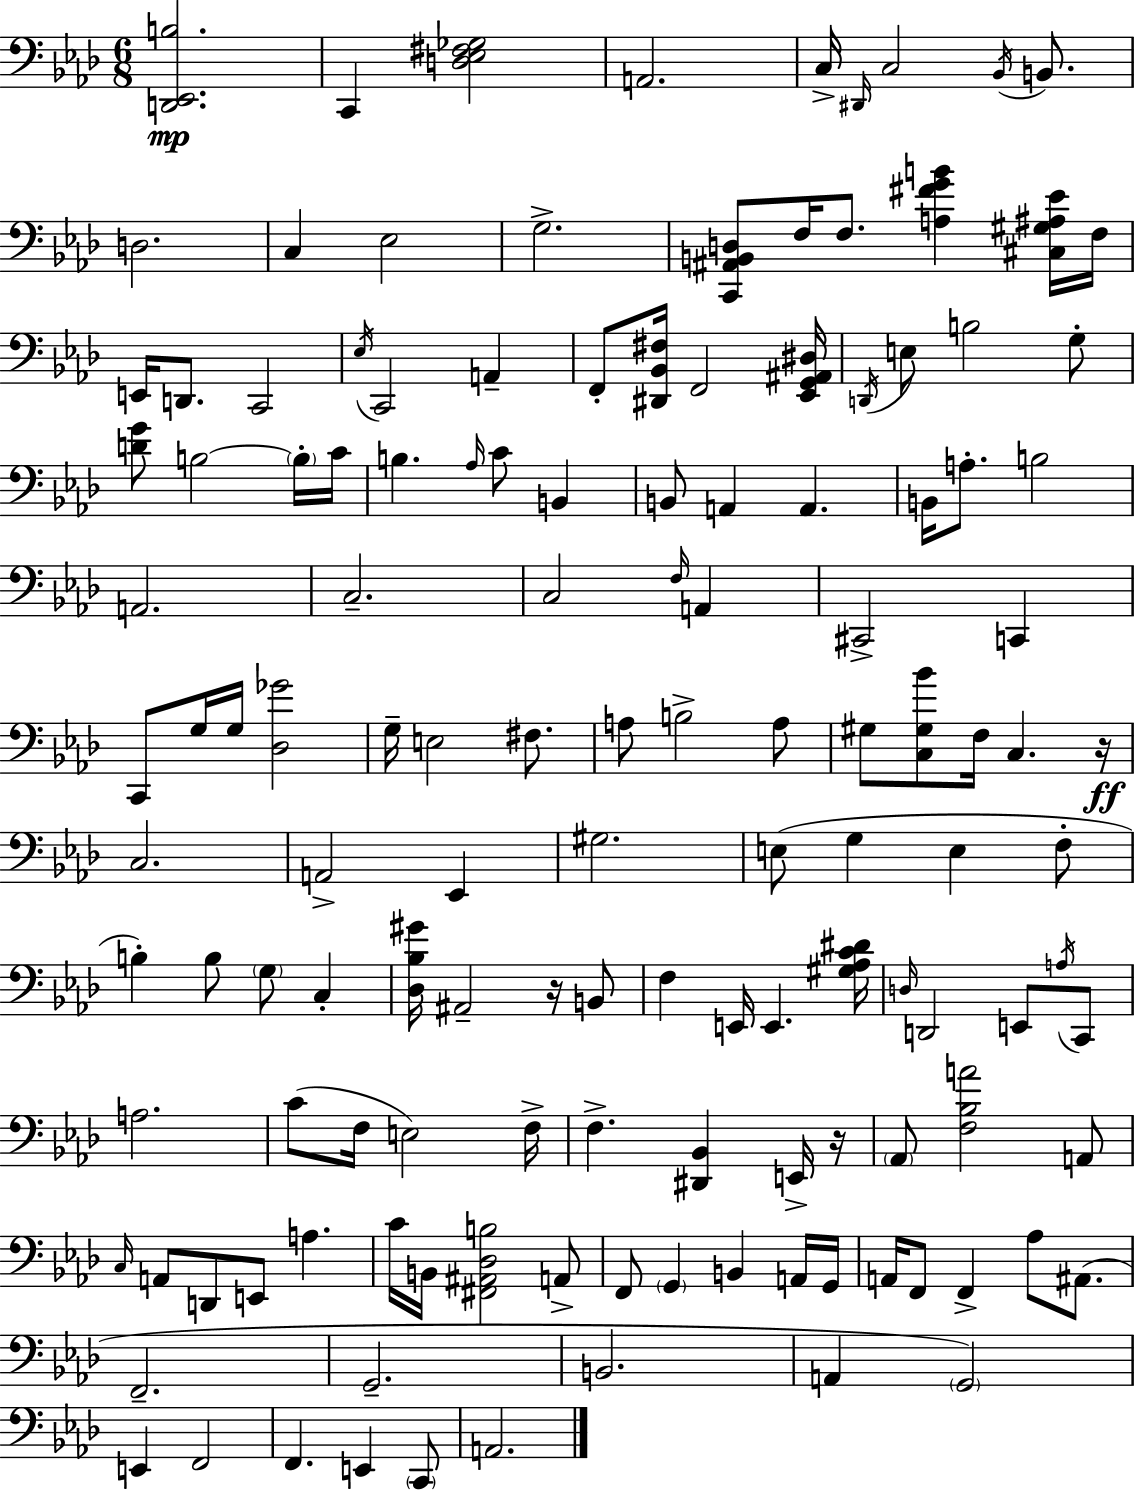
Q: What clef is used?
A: bass